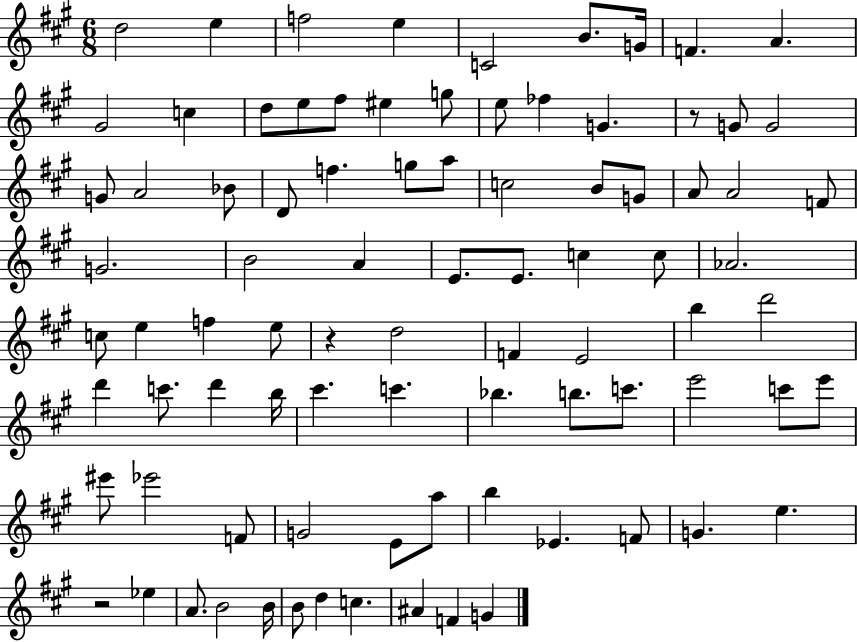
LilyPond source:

{
  \clef treble
  \numericTimeSignature
  \time 6/8
  \key a \major
  d''2 e''4 | f''2 e''4 | c'2 b'8. g'16 | f'4. a'4. | \break gis'2 c''4 | d''8 e''8 fis''8 eis''4 g''8 | e''8 fes''4 g'4. | r8 g'8 g'2 | \break g'8 a'2 bes'8 | d'8 f''4. g''8 a''8 | c''2 b'8 g'8 | a'8 a'2 f'8 | \break g'2. | b'2 a'4 | e'8. e'8. c''4 c''8 | aes'2. | \break c''8 e''4 f''4 e''8 | r4 d''2 | f'4 e'2 | b''4 d'''2 | \break d'''4 c'''8. d'''4 b''16 | cis'''4. c'''4. | bes''4. b''8. c'''8. | e'''2 c'''8 e'''8 | \break eis'''8 ees'''2 f'8 | g'2 e'8 a''8 | b''4 ees'4. f'8 | g'4. e''4. | \break r2 ees''4 | a'8. b'2 b'16 | b'8 d''4 c''4. | ais'4 f'4 g'4 | \break \bar "|."
}